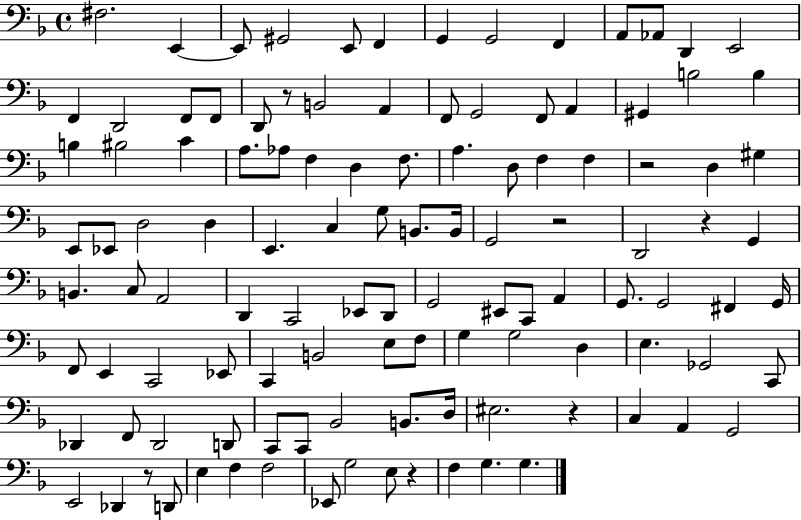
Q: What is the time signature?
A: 4/4